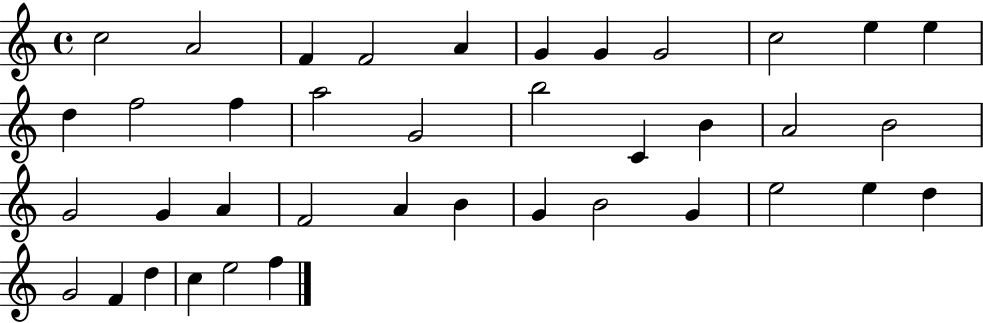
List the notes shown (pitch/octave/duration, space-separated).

C5/h A4/h F4/q F4/h A4/q G4/q G4/q G4/h C5/h E5/q E5/q D5/q F5/h F5/q A5/h G4/h B5/h C4/q B4/q A4/h B4/h G4/h G4/q A4/q F4/h A4/q B4/q G4/q B4/h G4/q E5/h E5/q D5/q G4/h F4/q D5/q C5/q E5/h F5/q